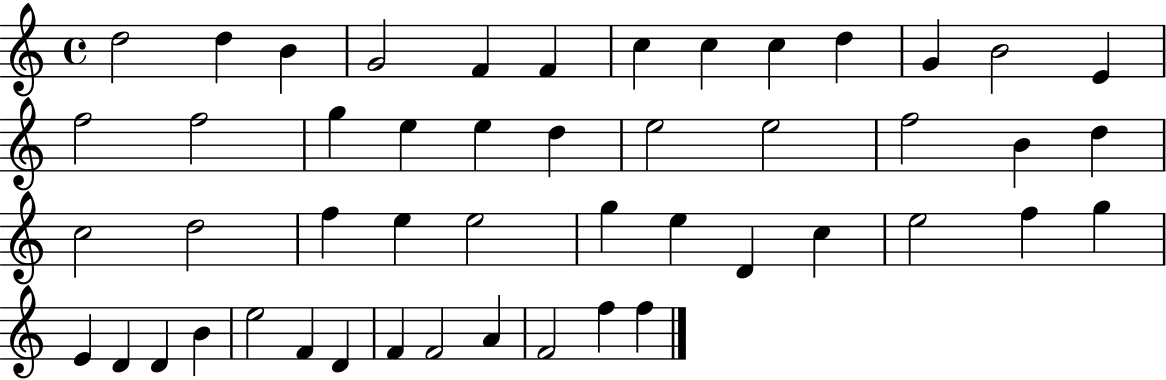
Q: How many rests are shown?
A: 0